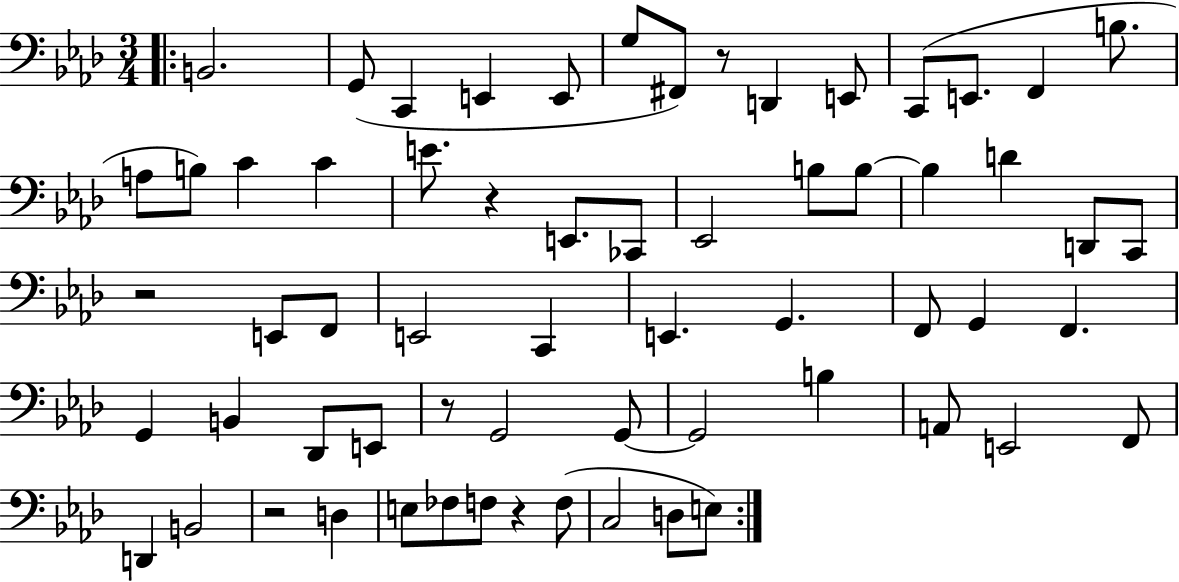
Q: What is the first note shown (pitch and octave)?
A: B2